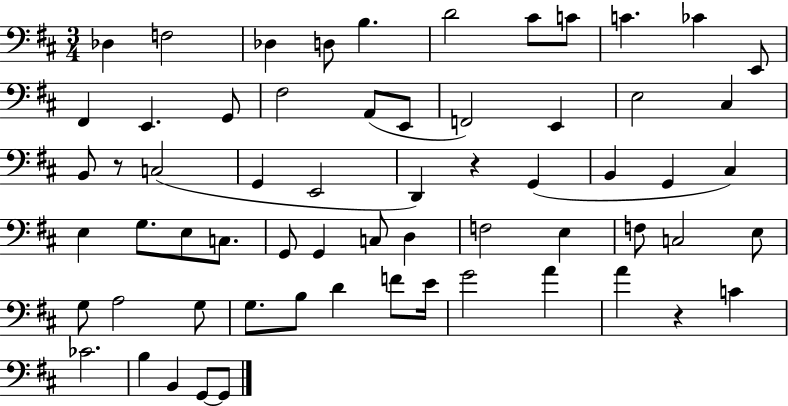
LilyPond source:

{
  \clef bass
  \numericTimeSignature
  \time 3/4
  \key d \major
  des4 f2 | des4 d8 b4. | d'2 cis'8 c'8 | c'4. ces'4 e,8 | \break fis,4 e,4. g,8 | fis2 a,8( e,8 | f,2) e,4 | e2 cis4 | \break b,8 r8 c2( | g,4 e,2 | d,4) r4 g,4( | b,4 g,4 cis4) | \break e4 g8. e8 c8. | g,8 g,4 c8 d4 | f2 e4 | f8 c2 e8 | \break g8 a2 g8 | g8. b8 d'4 f'8 e'16 | g'2 a'4 | a'4 r4 c'4 | \break ces'2. | b4 b,4 g,8~ g,8 | \bar "|."
}